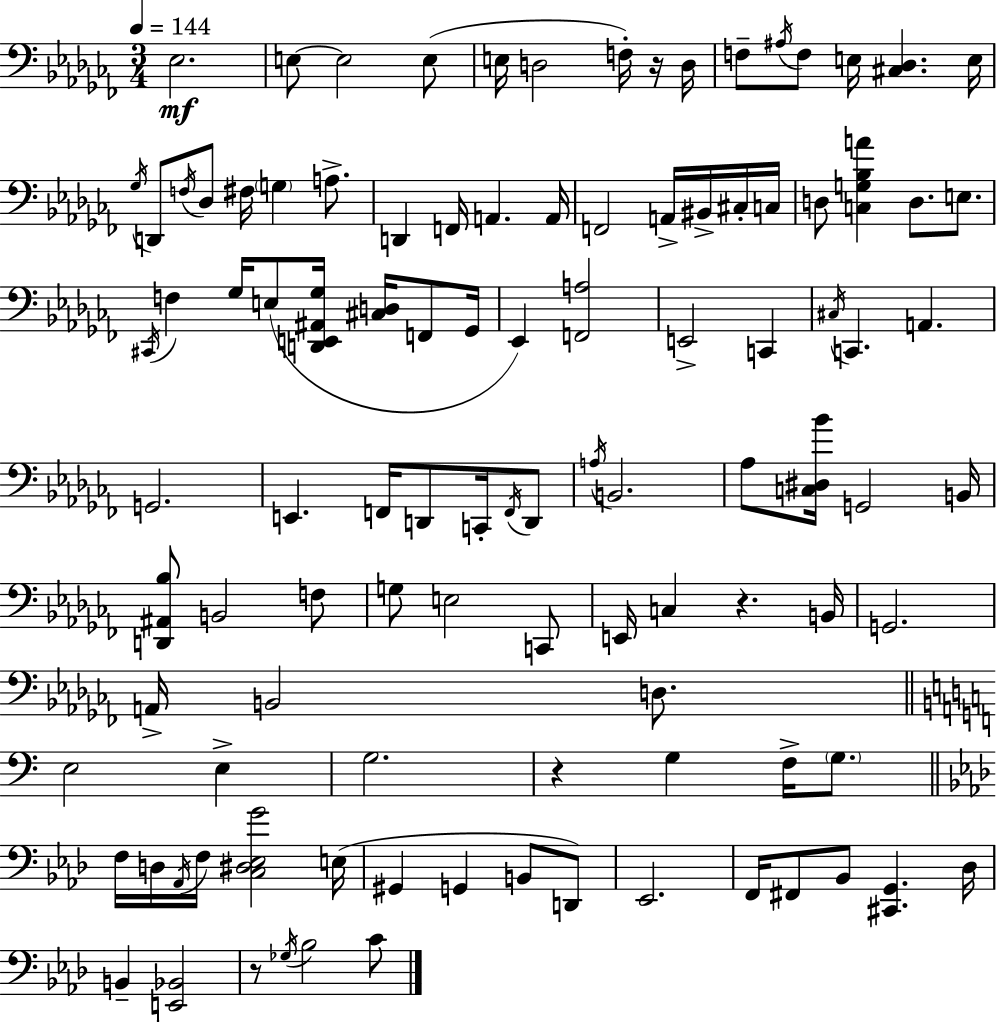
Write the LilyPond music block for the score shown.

{
  \clef bass
  \numericTimeSignature
  \time 3/4
  \key aes \minor
  \tempo 4 = 144
  ees2.\mf | e8~ e2 e8( | e16 d2 f16-.) r16 d16 | f8-- \acciaccatura { ais16 } f8 e16 <cis des>4. e16 | \break \acciaccatura { ges16 } d,8 \acciaccatura { f16 } des8 fis16 \parenthesize g4 a8.-> | d,4 f,16 a,4. a,16 | f,2 a,16-> bis,16-> cis16-. c16 | d8 <c g bes a'>4 d8. e8. | \break \acciaccatura { cis,16 } f4 ges16 e8( <d, e, ais, ges>16 <cis d>16 f,8 ges,16 | ees,4) <f, a>2 | e,2-> c,4 | \acciaccatura { cis16 } c,4. a,4. | \break g,2. | e,4. f,16 d,8 c,16-. \acciaccatura { f,16 } d,8 | \acciaccatura { a16 } b,2. | aes8 <c dis bes'>16 g,2 b,16 | \break <d, ais, bes>8 b,2 f8 | g8 e2 c,8 | e,16 c4 r4. b,16 | g,2. | \break a,16-> b,2 d8. | \bar "||" \break \key a \minor e2 e4-> | g2. | r4 g4 f16-> \parenthesize g8. | \bar "||" \break \key f \minor f16 d16 \acciaccatura { aes,16 } f16 <c dis ees g'>2 e16( | gis,4 g,4 b,8 d,8) | ees,2. | f,16 fis,8 bes,8 <cis, g,>4. des16 | \break b,4-- <e, bes,>2 | r8 \acciaccatura { ges16 } bes2 c'8 | \bar "|."
}